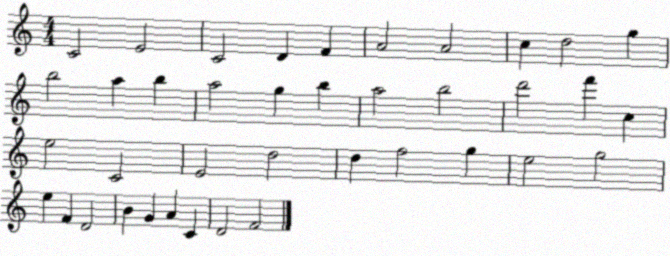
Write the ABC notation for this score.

X:1
T:
M:4/4
L:1/8
K:C
C4 E4 | C4 D2 F2 | A4 A4 | c2 d4 g2 |
b4 a2 b2 | a4 g2 b2 | a4 b4 | d'4 f'2 c2 |
e4 C4 | E4 d4 | d2 f4 g2 | e4 g4 |
e2 F2 D4 | B2 G2 A2 C2 | D4 F4 |]